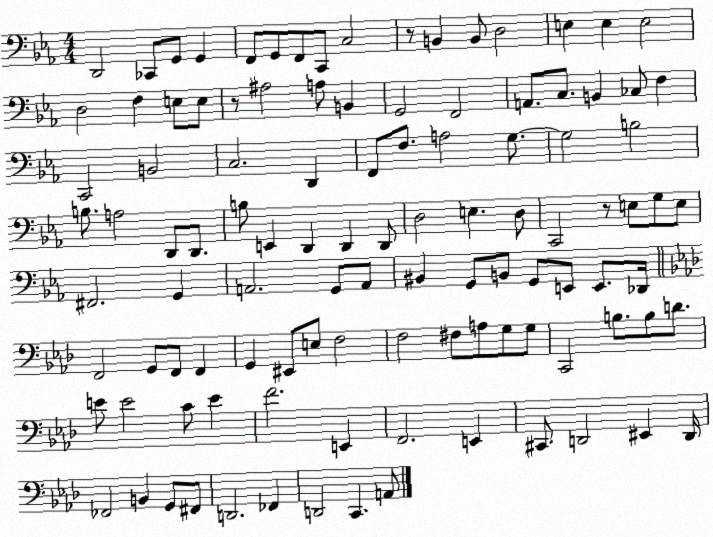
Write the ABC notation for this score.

X:1
T:
M:4/4
L:1/8
K:Eb clef=bass
D,,4 _C,, G,, G,,2 | F,, G,, F,, C,, C,4 | z =B,,2 =B,, D,4 | =E,2 =E,2 =E,4 |
D,4 F,2 =E, =E, | z ^A,4 =A, =B,,2 | G,,4 F,,4 | =A,,3/2 C,3/2 =B,,2 _C, F,2 |
C,,4 =B,,4 | C,6 D,,2 | F,, F,3/2 =A,4 G,3/2- | G,4 =B,4 |
=B,3/2 =A,4 D,, D,,3/2 | =B, =E,,2 D,,2 D,,2 D,, | D,4 =E,3 D, | C,,4 z =E, G, =E, |
^F,,6 G,,2 | =A,,6 G,, =A,, | ^B,,2 G,, =B,, G,, =E,, =E,,3/2 _D,,/2 ||
K:Ab clef=bass
F,,4 G,, F,, F,,2 | G,,2 ^E,, =E, F,4 | F,4 ^F, =A, G, G, | C,,4 =B,3/2 =B, =D3/2 |
=E =E4 C =E2 | F6 =E,,2 | F,,6 =E,,2 | ^C,,3/2 =D,,4 ^E,,2 =D,,/2 |
_F,,4 =B,,2 G,, ^F,, | =D,,6 _F,,2 | =D,,4 C,,3 =A,, |]